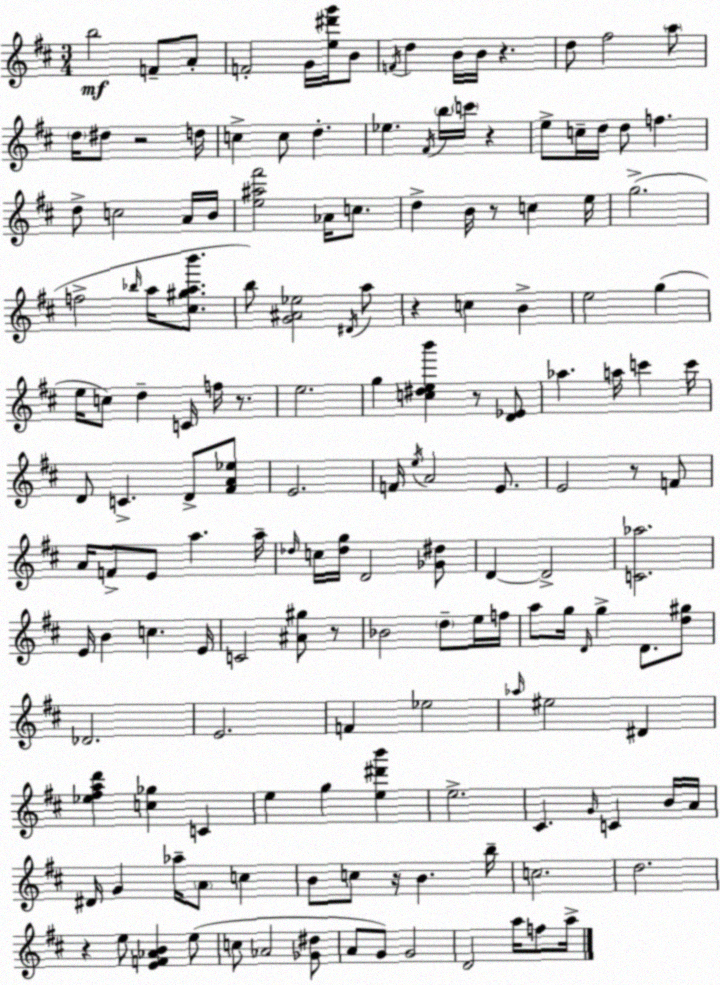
X:1
T:
M:3/4
L:1/8
K:D
!mf!b4 !tenuto!=F .A | .=F4 G/2 [e^d'g']/2 B | {/=F/2} d2 B/2 B/2 z3 | d f4 a |
d/2 ^d z4 =d/2 | !accent!=c2 =c .d3 | _e3 {/F/2} b/2 =c'/2 z2 | !accent!e !tenuto!=c/2 d/2 d =f3 |
!accent!d =c4 A/2 B/2 | [e^af']4 _A/2 =c3/2 | !accent!d2 B/2 z =c2 e/2 | (!accent!g6 |
!accent!=f4 {_b/2} a/2 [c^ga=b']3/2 | b) [G^A_e]4 {/^D/2} =a | z2 =c2 !accent!B2 | e4 (g2 |
e/2 =c) !tenuto!d2 =C/2 =f/2 z3/2 | e6 | g2 [=c^deb']2 z [=D_E] | _a3 =a/2 =c'2 =c'/2 |
D !accent!=C3 !accent!D [FA_e] | E6 | =F/2 {/e/2} A4 E3/2 | E4 z =F |
A/2 !accent!=F E a3 !tenuto!a/2 | {_d/2} =c/2 [_dg]/2 =D4 [_G^d] | D2- !accent!D4 | [=C_a]6 |
E/2 B2 =c3 E/2 | =C4 [^A^g] z | _B4 !tenuto!d e/2 =f/2 | a g/2 {D/2} !accent!g2 D3/2 [d^g] |
_D6 | E6 | =F2 _e4 | {_a/2} ^e4 ^D2 |
[_efad']2 [=c_g]2 =C2 | e2 g2 [e^d'b']2 | !accent!e6 | C3 {G/2} =C2 B/2 A/2 |
^D/2 G2 !tenuto!_a/2 =A =c2 | B =c z/2 B3 !tenuto!b/2 | =c6 | d6 |
z2 e [E=F_AB]2 (e | =c _A4 [_G^d] | A G) G4 | D4 a/2 =f !accent!a/2 |]